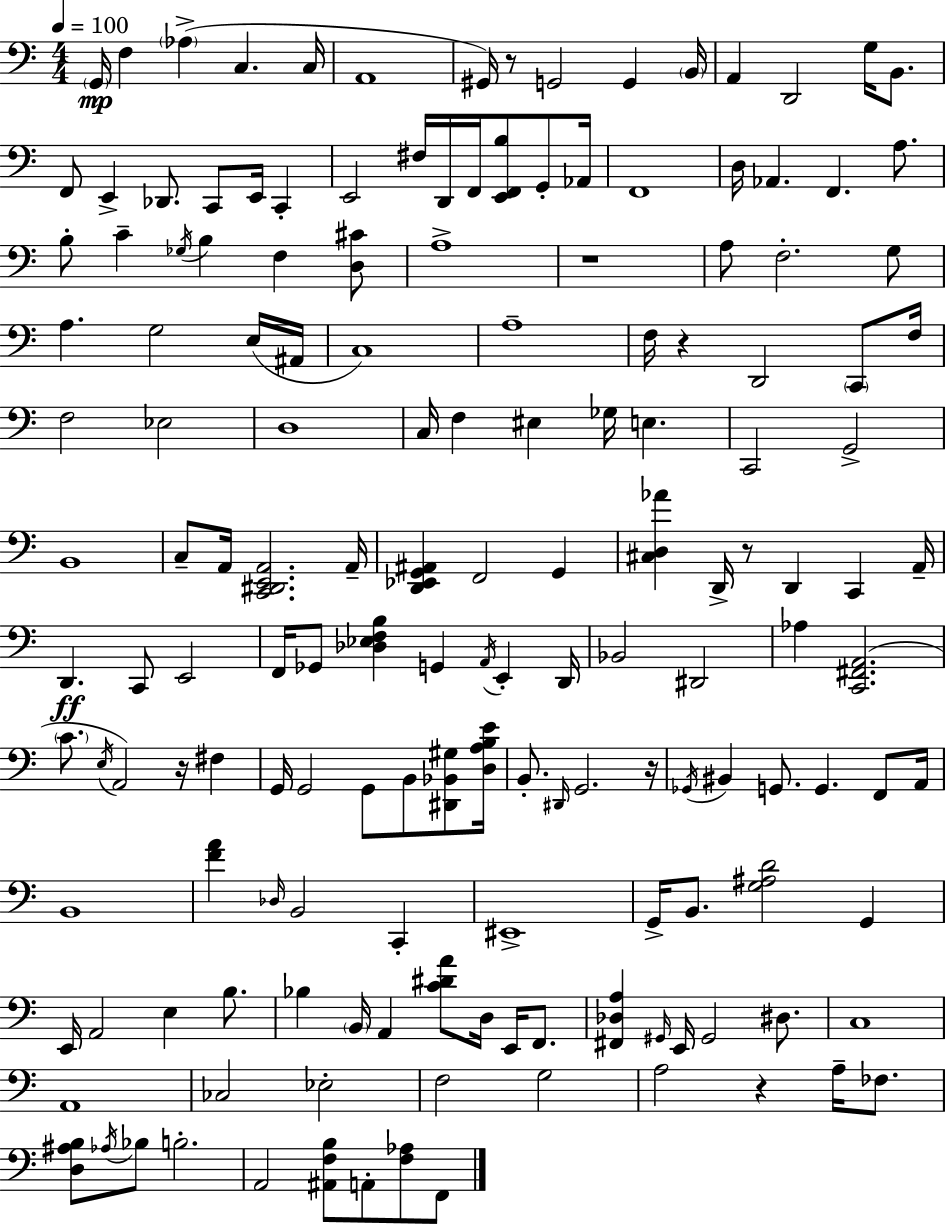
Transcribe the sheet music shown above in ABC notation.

X:1
T:
M:4/4
L:1/8
Q:1/4=100
K:Am clef=bass
!mp!G,,/2 F,2 (!accent!_A,2 C,3 C,/2 | A,,8 | ^G,,/2) z =G,,4 =G,,2 B,,/2 | A,,2 D,,4 G,/2 B,,3/2 |
F,, !accent!E,,2 _D,,3/2 C,, E,,/2 .C,,2 | E,,4 ^F,/2 D,,/2 =F,,/2 [E,,=F,,B,] .G,, _A,,/2 | F,,8 | D,/2 _A,,3 F,,3 =A,3/2 |
.B, !tenuto!C2 {/_G,/2} B,2 F,2 [D,^C] | !accent!A,8 | z8 | A, .F,6 G, |
A,3 G,4 (E,/2 ^A,,/2 | C,8) | !tenuto!A,8 | F,/2 z2 D,,4 C,, F,/2 |
F,4 _E,4 | D,8 | C,/2 F,2 ^E,2 _G,/2 =E,3 | C,,4 !accent!G,,4 |
B,,8 | !tenuto!C, A,,/2 [C,,^D,,E,,A,,]6 !tenuto!A,,/2 | [D,,_E,,G,,^A,,]2 F,,4 G,,2 | [^C,D,_A]2 !accent!D,,/2 z D,,2 =C,,2 !tenuto!=A,,/2 |
!ff!D,,3 C,, E,,4 | F,,/2 _G,, [_D,_E,F,B,]2 =G,,2 {/A,,/2} .=E,,2 =D,,/2 | _B,,4 ^D,,4 | _A,2 ([C,,^F,,=A,,]6 |
C3/2 {/E,/2} A,,4) z/2 ^F,2 | G,,/2 G,,4 G,, B,, [^D,,_B,,^G,] [=D,A,=B,E]/2 | .B,,3/2 {^D,,/2} G,,6 z/2 | {/_G,,/2} ^B,,2 =G,,3/2 =G,,3 F,, A,,/2 |
B,,8 | [FA]2 {_D,/2} B,,4 .C,,2 | !accent!^E,,8 | !accent!G,,/2 B,,3/2 [G,^A,D]4 G,,2 |
E,,/2 A,,4 E,2 B,3/2 | _B,2 =B,,/2 A,,2 [C^DA] =D,/2 E,,/2 F,,3/2 | [^F,,_D,A,]2 {^G,,/2} E,,/2 ^G,,4 ^D,3/2 | C,8 |
A,,8 | _C,4 ._E,4 | F,4 G,4 | A,4 z2 !tenuto!A,/2 _F,3/2 |
[D,^A,B,] {/_A,/2} _B, .=B,6 | A,,4 [^A,,F,B,] .=A,, [F,_A,] F,, |]